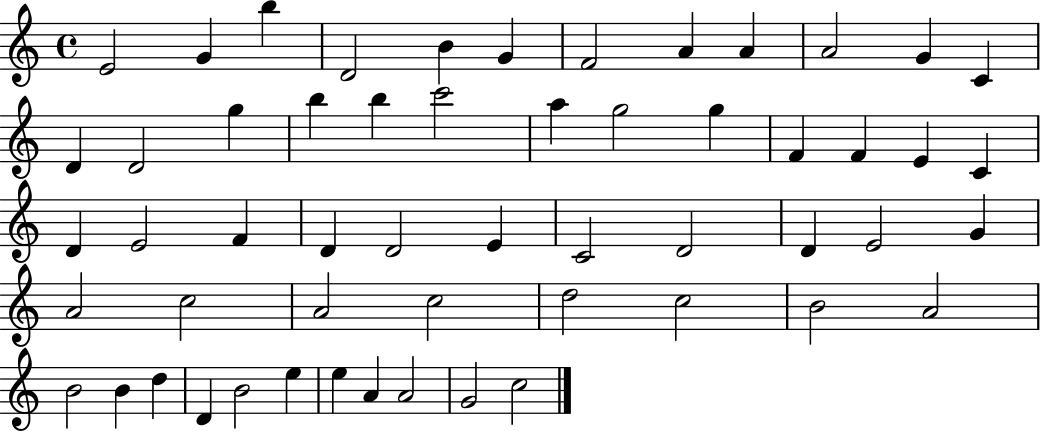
E4/h G4/q B5/q D4/h B4/q G4/q F4/h A4/q A4/q A4/h G4/q C4/q D4/q D4/h G5/q B5/q B5/q C6/h A5/q G5/h G5/q F4/q F4/q E4/q C4/q D4/q E4/h F4/q D4/q D4/h E4/q C4/h D4/h D4/q E4/h G4/q A4/h C5/h A4/h C5/h D5/h C5/h B4/h A4/h B4/h B4/q D5/q D4/q B4/h E5/q E5/q A4/q A4/h G4/h C5/h